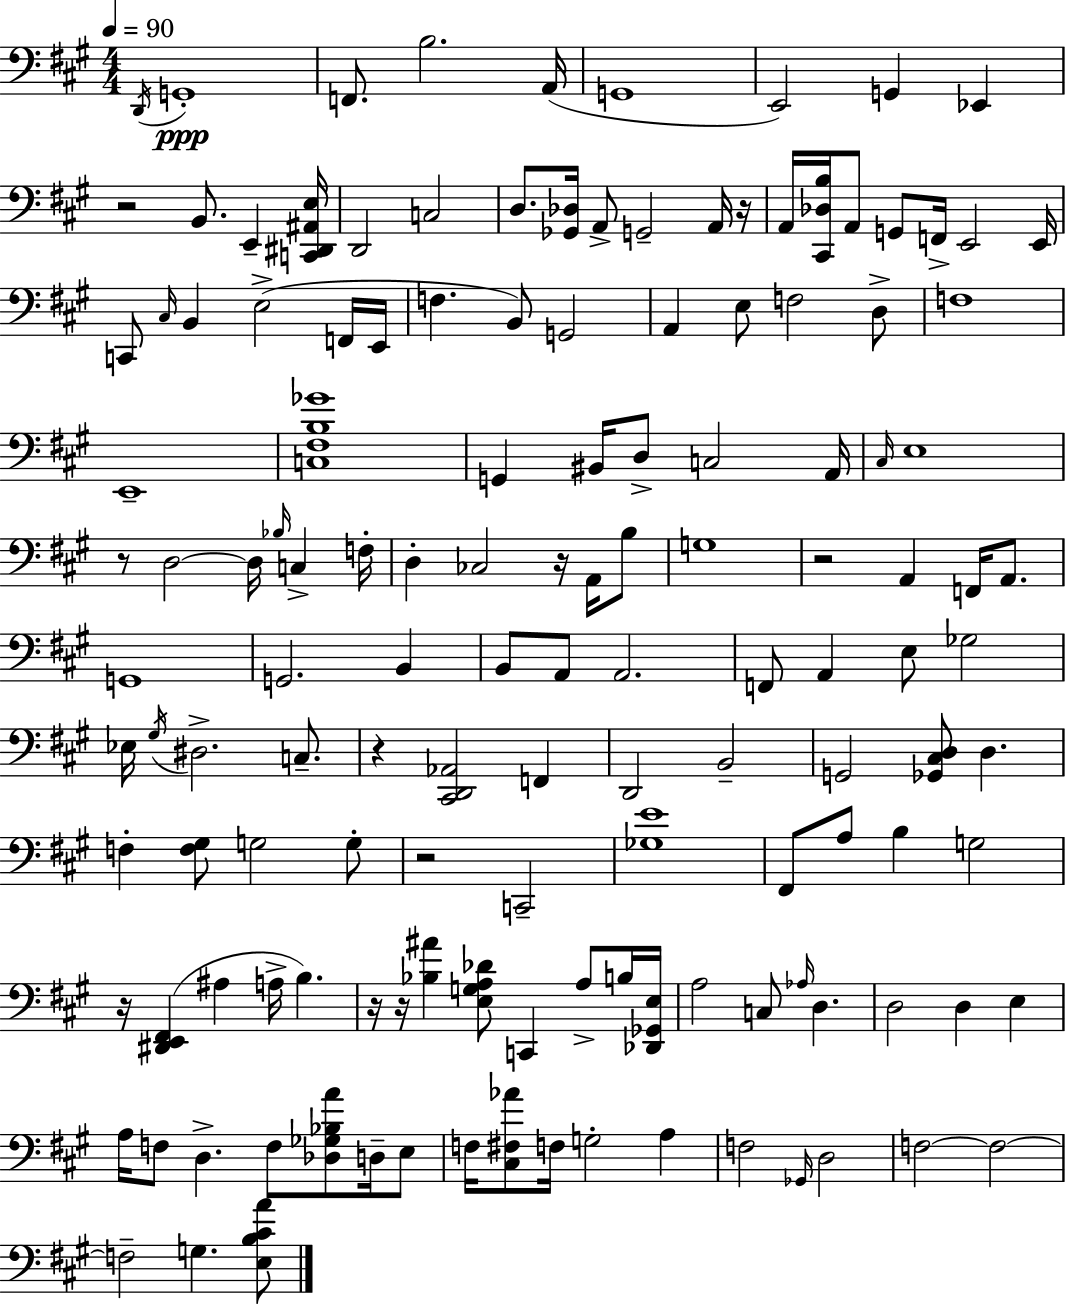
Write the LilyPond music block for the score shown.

{
  \clef bass
  \numericTimeSignature
  \time 4/4
  \key a \major
  \tempo 4 = 90
  \acciaccatura { d,16 }\ppp g,1-. | f,8. b2. a,16( | g,1 | e,2) g,4 ees,4 | \break r2 b,8. e,4-- <c, dis, ais, e>16 | d,2 c2 | d8. <ges, des>16 a,8-> g,2-- a,16 r16 | a,16 <cis, des b>16 a,8 g,8 f,16-> e,2 e,16 | \break c,8 \grace { cis16 } b,4 e2->( f,16 e,16 | f4. b,8) g,2 | a,4 e8 f2 d8-> | f1 | \break e,1-- | <c fis b ges'>1 | g,4 bis,16 d8-> c2 a,16 | \grace { cis16 } e1 | \break r8 d2~ d16 \grace { bes16 } c4-> f16-. | d4-. ces2 r16 a,16 b8 | g1 | r2 a,4 f,16 a,8. | \break g,1 | g,2. b,4 | b,8 a,8 a,2. | f,8 a,4 e8 ges2 | \break ees16 \acciaccatura { gis16 } dis2.-> c8.-- | r4 <cis, d, aes,>2 f,4 | d,2 b,2-- | g,2 <ges, cis d>8 d4. | \break f4-. <f gis>8 g2 g8-. | r2 c,2-- | <ges e'>1 | fis,8 a8 b4 g2 | \break r16 <dis, e, fis,>4( ais4 a16-> b4.) | r16 r16 <bes ais'>4 <e g a des'>8 c,4 a8-> b16 <des, ges, e>16 | a2 c8 \grace { aes16 } d4. | d2 d4 e4 | \break a16 f8 d4.-> f8 <des ges bes a'>8 d16-- e8 | f16 <cis fis aes'>8 f16 g2-. a4 | f2 \grace { ges,16 } d2 | f2~ f2~ | \break f2-- g4. <e b cis' a'>8 | \bar "|."
}